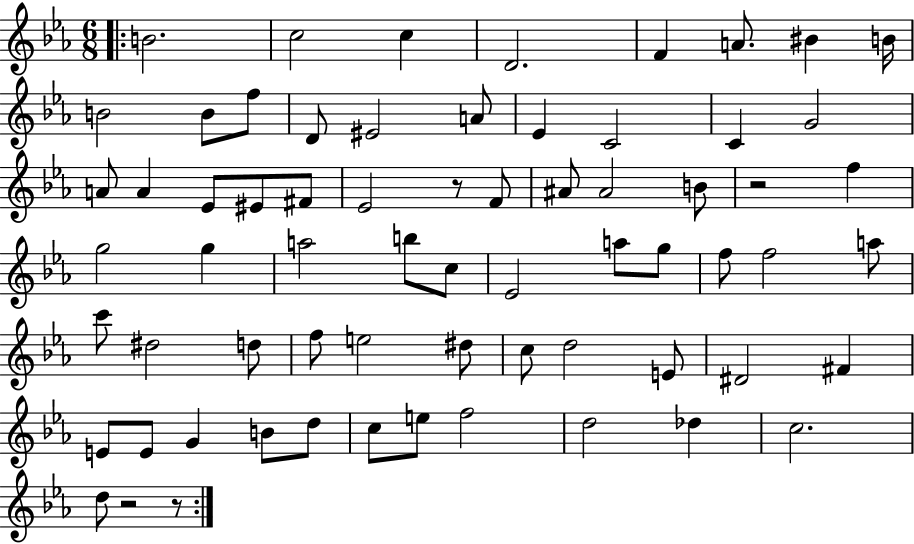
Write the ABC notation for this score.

X:1
T:
M:6/8
L:1/8
K:Eb
|: =B6 | c4 c2 | D6 | F2 =A3/2 ^B2 =B/2 |
=B4 =B f | D ^E4 =A | E2 C4 | C2 G4 |
=A =A2 E ^E ^F | E4 z F | ^A ^A4 =B | z4 f2 |
g4 g2 | =a4 =b c | E4 =a g | f f4 =a |
c' ^d4 =d | f =e4 ^d | c d4 =E | ^D4 ^F2 |
=E =E G2 =B d | c =e f4 | d4 _d2 | c6 |
d z4 z :|